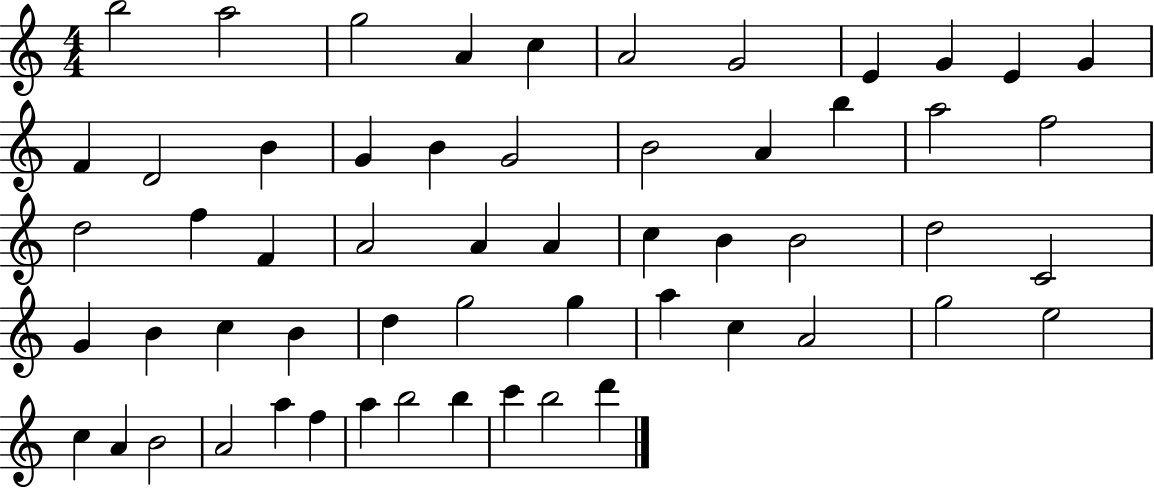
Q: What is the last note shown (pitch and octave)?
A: D6